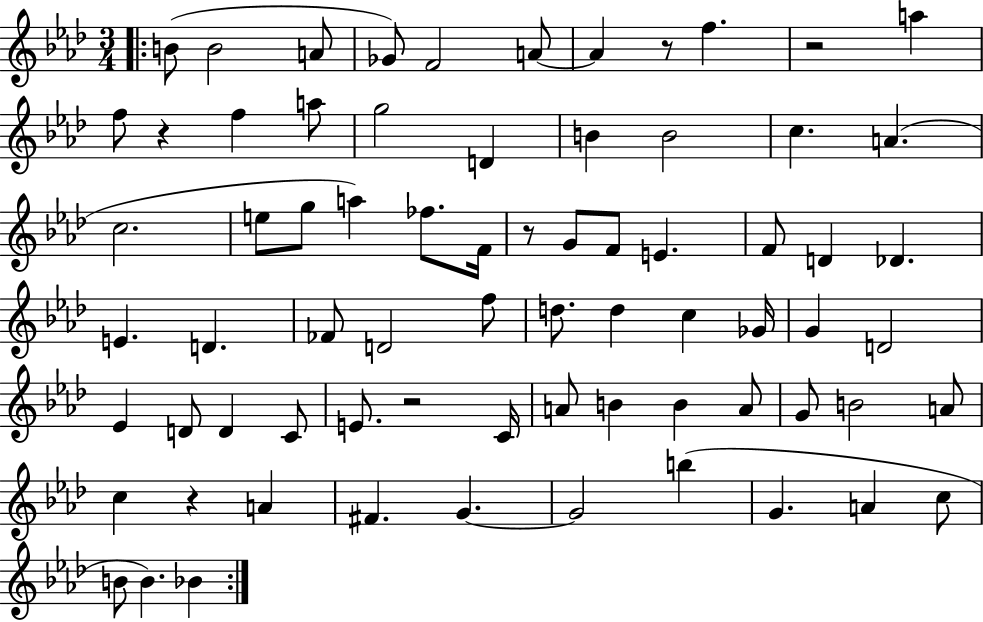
{
  \clef treble
  \numericTimeSignature
  \time 3/4
  \key aes \major
  \repeat volta 2 { \bar ".|:" b'8( b'2 a'8 | ges'8) f'2 a'8~ | a'4 r8 f''4. | r2 a''4 | \break f''8 r4 f''4 a''8 | g''2 d'4 | b'4 b'2 | c''4. a'4.( | \break c''2. | e''8 g''8 a''4) fes''8. f'16 | r8 g'8 f'8 e'4. | f'8 d'4 des'4. | \break e'4. d'4. | fes'8 d'2 f''8 | d''8. d''4 c''4 ges'16 | g'4 d'2 | \break ees'4 d'8 d'4 c'8 | e'8. r2 c'16 | a'8 b'4 b'4 a'8 | g'8 b'2 a'8 | \break c''4 r4 a'4 | fis'4. g'4.~ | g'2 b''4( | g'4. a'4 c''8 | \break b'8 b'4.) bes'4 | }
}